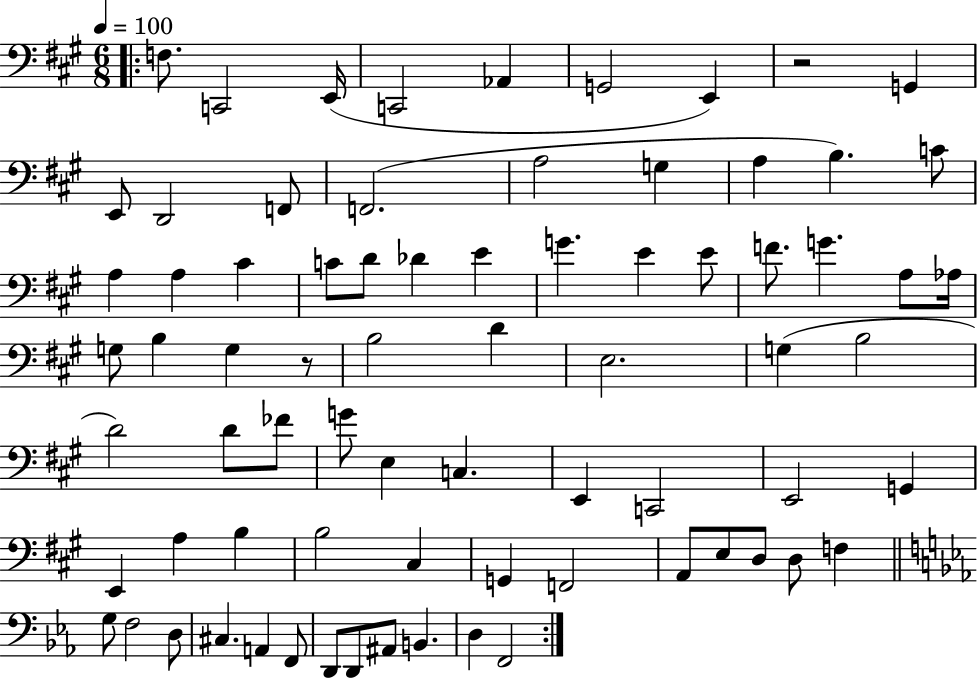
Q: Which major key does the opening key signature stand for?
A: A major